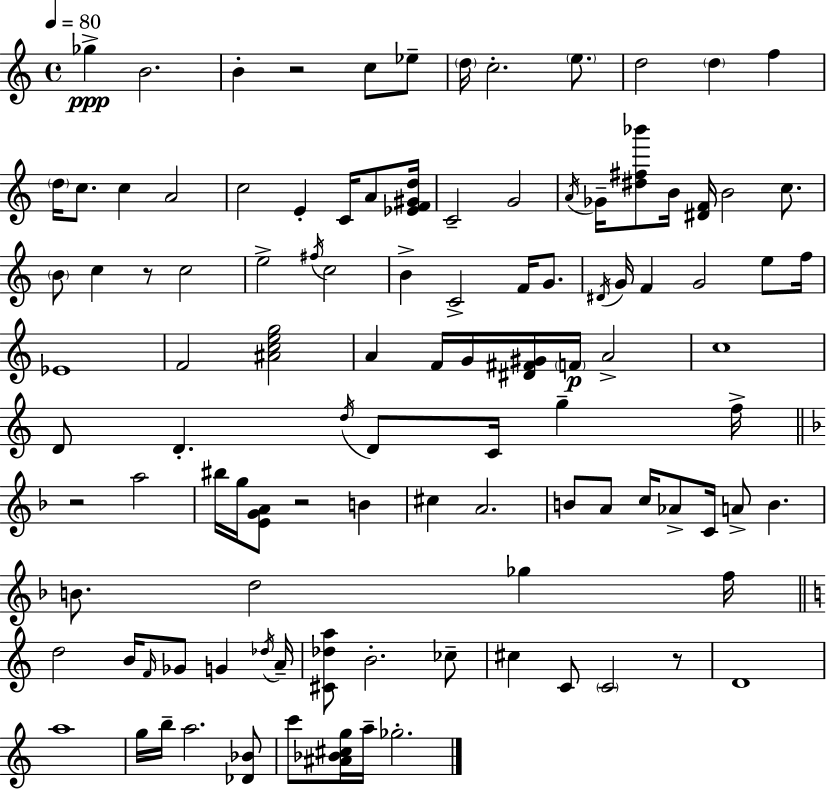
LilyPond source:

{
  \clef treble
  \time 4/4
  \defaultTimeSignature
  \key c \major
  \tempo 4 = 80
  ges''4->\ppp b'2. | b'4-. r2 c''8 ees''8-- | \parenthesize d''16 c''2.-. \parenthesize e''8. | d''2 \parenthesize d''4 f''4 | \break \parenthesize d''16 c''8. c''4 a'2 | c''2 e'4-. c'16 a'8 <ees' f' gis' d''>16 | c'2-- g'2 | \acciaccatura { a'16 } ges'16-- <dis'' fis'' bes'''>8 b'16 <dis' f'>16 b'2 c''8. | \break \parenthesize b'8 c''4 r8 c''2 | e''2-> \acciaccatura { fis''16 } c''2 | b'4-> c'2-> f'16 g'8. | \acciaccatura { dis'16 } g'16 f'4 g'2 e''8 f''16 | \break ees'1 | f'2 <ais' c'' e'' g''>2 | a'4 f'16 g'16 <dis' fis' gis'>16 \parenthesize f'16\p a'2-> | c''1 | \break d'8 d'4.-. \acciaccatura { d''16 } d'8 c'16 g''4-- f''16-> | \bar "||" \break \key f \major r2 a''2 | bis''16 g''16 <e' g' a'>8 r2 b'4 | cis''4 a'2. | b'8 a'8 c''16 aes'8-> c'16 a'8-> b'4. | \break b'8. d''2 ges''4 f''16 | \bar "||" \break \key c \major d''2 b'16 \grace { f'16 } ges'8 g'4 \acciaccatura { des''16 } a'16-- | <cis' des'' a''>8 b'2.-. ces''8-- | cis''4 c'8 \parenthesize c'2 r8 | d'1 | \break a''1 | g''16 b''16-- a''2. <des' bes'>8 | c'''8 <ais' bes' cis'' g''>16 a''16-- ges''2.-. | \bar "|."
}